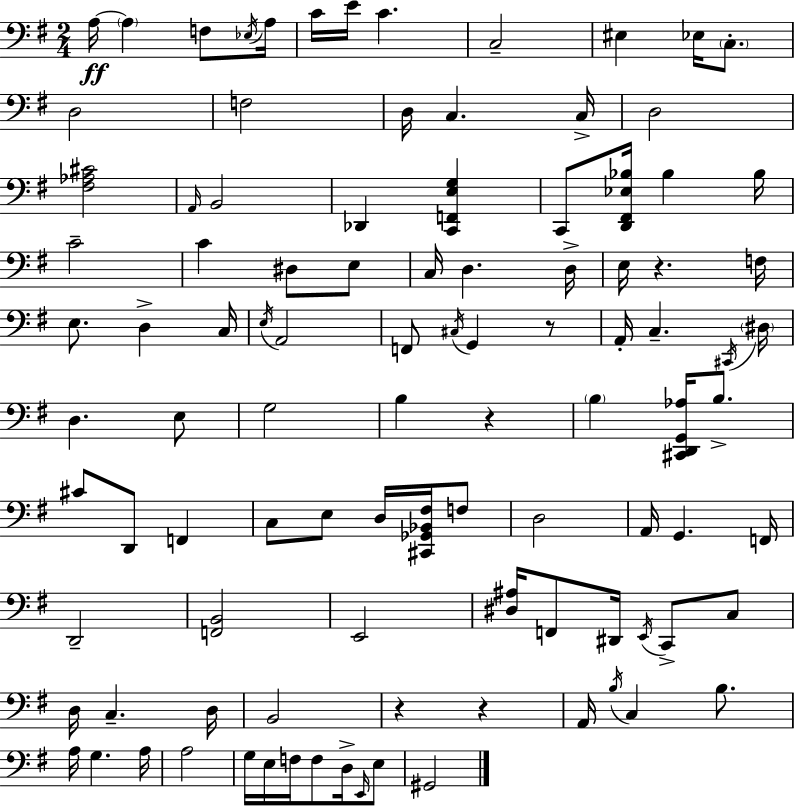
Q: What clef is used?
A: bass